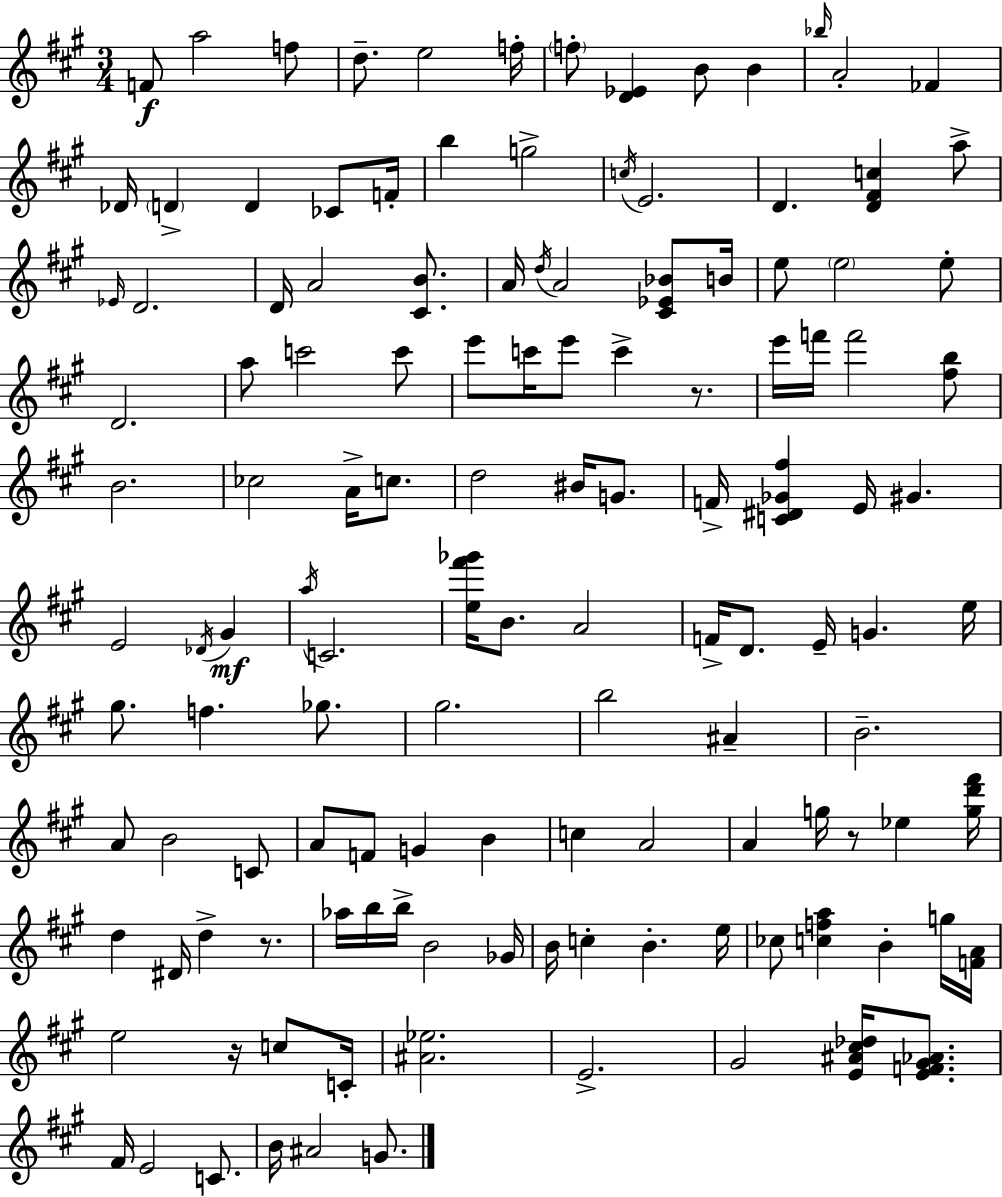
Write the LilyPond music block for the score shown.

{
  \clef treble
  \numericTimeSignature
  \time 3/4
  \key a \major
  f'8\f a''2 f''8 | d''8.-- e''2 f''16-. | \parenthesize f''8-. <d' ees'>4 b'8 b'4 | \grace { bes''16 } a'2-. fes'4 | \break des'16 \parenthesize d'4-> d'4 ces'8 f'16-. | b''4 g''2-> | \acciaccatura { c''16 } e'2. | d'4. <d' fis' c''>4 a''8-> | \break \grace { ees'16 } d'2. | d'16 a'2 <cis' b'>8. | a'16 \acciaccatura { d''16 } a'2 <cis' ees' bes'>8 b'16 | e''8 \parenthesize e''2 e''8-. | \break d'2. | a''8 c'''2 c'''8 | e'''8 c'''16 e'''8 c'''4-> r8. | e'''16 f'''16 f'''2 <fis'' b''>8 | \break b'2. | ces''2 a'16-> c''8. | d''2 bis'16 g'8. | f'16-> <c' dis' ges' fis''>4 e'16 gis'4. | \break e'2 \acciaccatura { des'16 } gis'4\mf | \acciaccatura { a''16 } c'2. | <e'' fis''' ges'''>16 b'8. a'2 | f'16-> d'8. e'16-- g'4. e''16 | \break gis''8. f''4. ges''8. | gis''2. | b''2 ais'4-- | b'2.-- | \break a'8 b'2 c'8 | a'8 f'8 g'4 b'4 | c''4 a'2 | a'4 g''16 r8 ees''4 <g'' d''' fis'''>16 | \break d''4 dis'16 d''4-> r8. | aes''16 b''16 b''16-> b'2 ges'16 | b'16 c''4-. b'4.-. e''16 | ces''8 <c'' f'' a''>4 b'4-. g''16 <f' a'>16 | \break e''2 r16 c''8 c'16-. | <ais' ees''>2. | e'2.-> | gis'2 <e' ais' cis'' des''>16 <e' f' gis' aes'>8. | \break fis'16 e'2 c'8. | b'16 ais'2 g'8. | \bar "|."
}